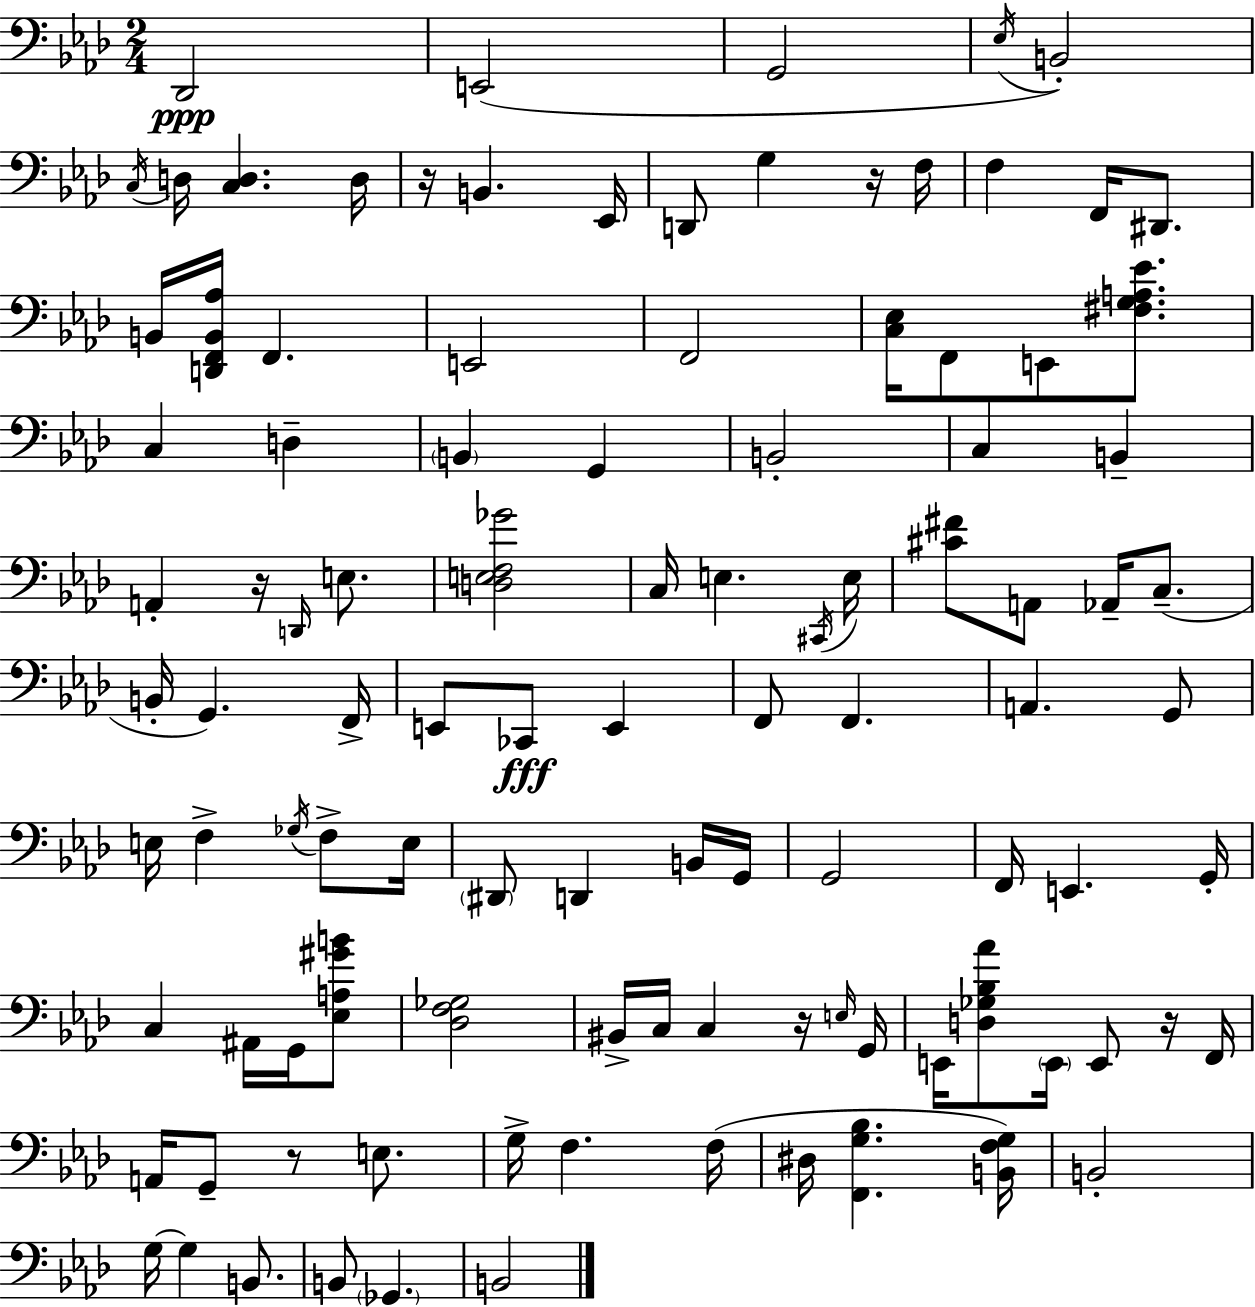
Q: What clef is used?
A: bass